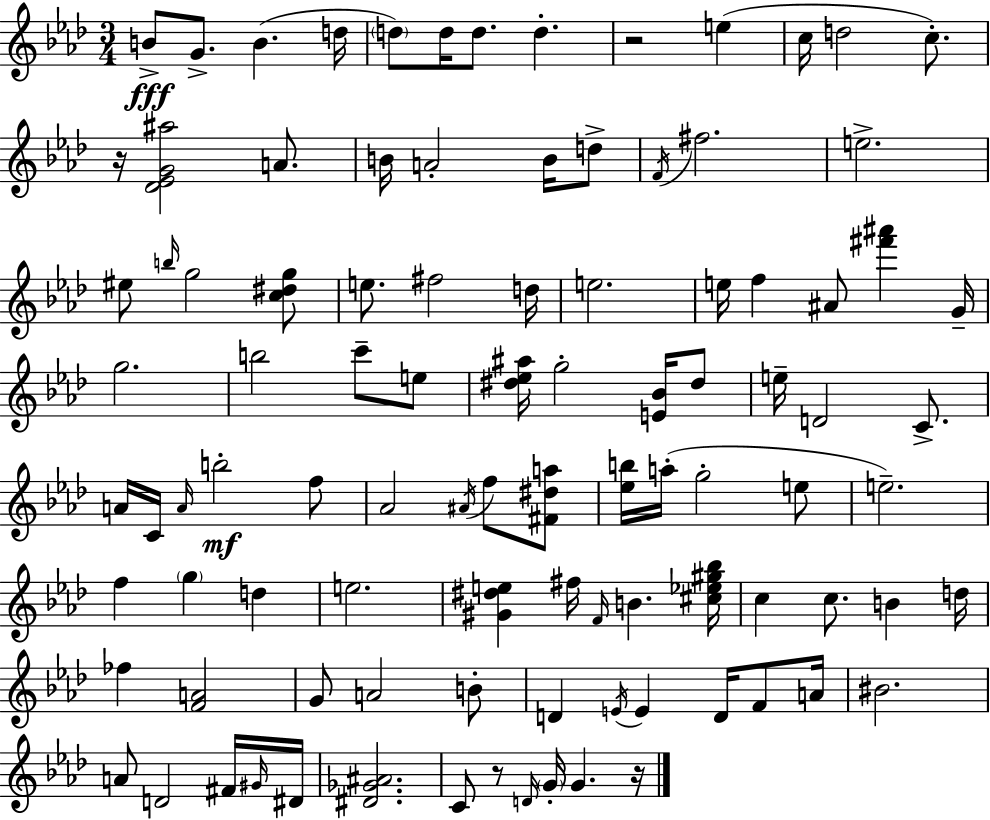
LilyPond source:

{
  \clef treble
  \numericTimeSignature
  \time 3/4
  \key aes \major
  b'8->\fff g'8.-> b'4.( d''16 | \parenthesize d''8) d''16 d''8. d''4.-. | r2 e''4( | c''16 d''2 c''8.-.) | \break r16 <des' ees' g' ais''>2 a'8. | b'16 a'2-. b'16 d''8-> | \acciaccatura { f'16 } fis''2. | e''2.-> | \break eis''8 \grace { b''16 } g''2 <c'' dis'' g''>8 | e''8. fis''2 d''16 | e''2. | e''16 f''4 ais'8 <fis''' ais'''>4 g'16-- | \break g''2. | b''2 c'''8-- e''8 | <dis'' ees'' ais''>16 g''2-. <e' bes'>16 dis''8 | e''16-- d'2 c'8.-> | \break a'16 c'16 \grace { a'16 }\mf b''2-. f''8 | aes'2 \acciaccatura { ais'16 } f''8 <fis' dis'' a''>8 | <ees'' b''>16 a''16-.( g''2-. e''8 | e''2.--) | \break f''4 \parenthesize g''4 d''4 | e''2. | <gis' dis'' e''>4 fis''16 \grace { f'16 } b'4. <cis'' ees'' gis'' bes''>16 | c''4 c''8. b'4 d''16 | \break fes''4 <f' a'>2 | g'8 a'2 b'8-. | d'4 \acciaccatura { e'16 } e'4 d'16 f'8 a'16 | bis'2. | \break a'8 d'2 fis'16 \grace { gis'16 } dis'16 | <dis' ges' ais'>2. | c'8 r8 \grace { d'16 } \parenthesize g'16-. g'4. r16 | \bar "|."
}